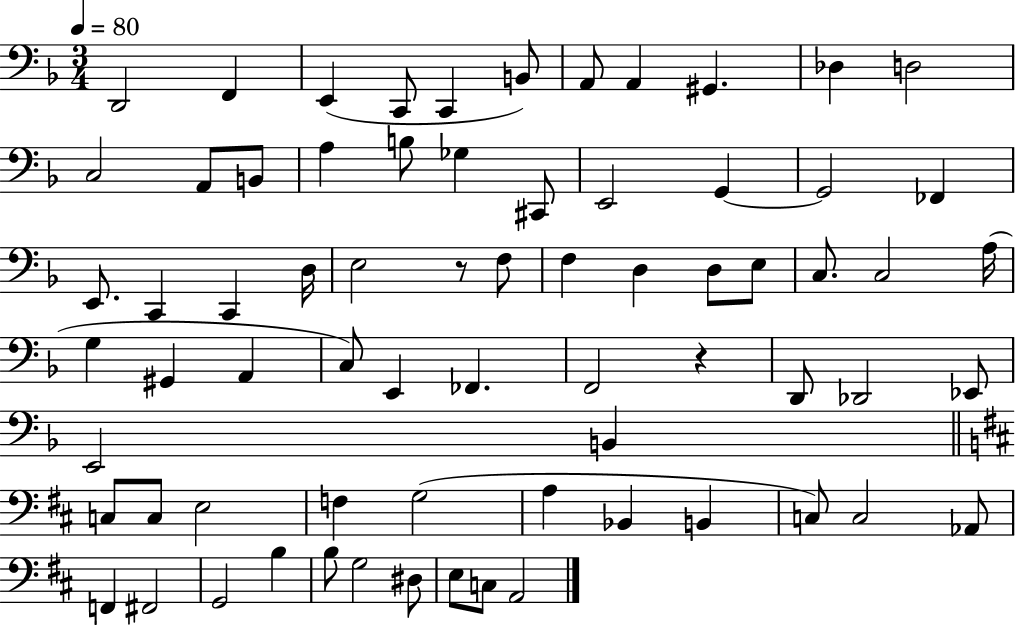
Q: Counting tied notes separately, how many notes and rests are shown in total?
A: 70